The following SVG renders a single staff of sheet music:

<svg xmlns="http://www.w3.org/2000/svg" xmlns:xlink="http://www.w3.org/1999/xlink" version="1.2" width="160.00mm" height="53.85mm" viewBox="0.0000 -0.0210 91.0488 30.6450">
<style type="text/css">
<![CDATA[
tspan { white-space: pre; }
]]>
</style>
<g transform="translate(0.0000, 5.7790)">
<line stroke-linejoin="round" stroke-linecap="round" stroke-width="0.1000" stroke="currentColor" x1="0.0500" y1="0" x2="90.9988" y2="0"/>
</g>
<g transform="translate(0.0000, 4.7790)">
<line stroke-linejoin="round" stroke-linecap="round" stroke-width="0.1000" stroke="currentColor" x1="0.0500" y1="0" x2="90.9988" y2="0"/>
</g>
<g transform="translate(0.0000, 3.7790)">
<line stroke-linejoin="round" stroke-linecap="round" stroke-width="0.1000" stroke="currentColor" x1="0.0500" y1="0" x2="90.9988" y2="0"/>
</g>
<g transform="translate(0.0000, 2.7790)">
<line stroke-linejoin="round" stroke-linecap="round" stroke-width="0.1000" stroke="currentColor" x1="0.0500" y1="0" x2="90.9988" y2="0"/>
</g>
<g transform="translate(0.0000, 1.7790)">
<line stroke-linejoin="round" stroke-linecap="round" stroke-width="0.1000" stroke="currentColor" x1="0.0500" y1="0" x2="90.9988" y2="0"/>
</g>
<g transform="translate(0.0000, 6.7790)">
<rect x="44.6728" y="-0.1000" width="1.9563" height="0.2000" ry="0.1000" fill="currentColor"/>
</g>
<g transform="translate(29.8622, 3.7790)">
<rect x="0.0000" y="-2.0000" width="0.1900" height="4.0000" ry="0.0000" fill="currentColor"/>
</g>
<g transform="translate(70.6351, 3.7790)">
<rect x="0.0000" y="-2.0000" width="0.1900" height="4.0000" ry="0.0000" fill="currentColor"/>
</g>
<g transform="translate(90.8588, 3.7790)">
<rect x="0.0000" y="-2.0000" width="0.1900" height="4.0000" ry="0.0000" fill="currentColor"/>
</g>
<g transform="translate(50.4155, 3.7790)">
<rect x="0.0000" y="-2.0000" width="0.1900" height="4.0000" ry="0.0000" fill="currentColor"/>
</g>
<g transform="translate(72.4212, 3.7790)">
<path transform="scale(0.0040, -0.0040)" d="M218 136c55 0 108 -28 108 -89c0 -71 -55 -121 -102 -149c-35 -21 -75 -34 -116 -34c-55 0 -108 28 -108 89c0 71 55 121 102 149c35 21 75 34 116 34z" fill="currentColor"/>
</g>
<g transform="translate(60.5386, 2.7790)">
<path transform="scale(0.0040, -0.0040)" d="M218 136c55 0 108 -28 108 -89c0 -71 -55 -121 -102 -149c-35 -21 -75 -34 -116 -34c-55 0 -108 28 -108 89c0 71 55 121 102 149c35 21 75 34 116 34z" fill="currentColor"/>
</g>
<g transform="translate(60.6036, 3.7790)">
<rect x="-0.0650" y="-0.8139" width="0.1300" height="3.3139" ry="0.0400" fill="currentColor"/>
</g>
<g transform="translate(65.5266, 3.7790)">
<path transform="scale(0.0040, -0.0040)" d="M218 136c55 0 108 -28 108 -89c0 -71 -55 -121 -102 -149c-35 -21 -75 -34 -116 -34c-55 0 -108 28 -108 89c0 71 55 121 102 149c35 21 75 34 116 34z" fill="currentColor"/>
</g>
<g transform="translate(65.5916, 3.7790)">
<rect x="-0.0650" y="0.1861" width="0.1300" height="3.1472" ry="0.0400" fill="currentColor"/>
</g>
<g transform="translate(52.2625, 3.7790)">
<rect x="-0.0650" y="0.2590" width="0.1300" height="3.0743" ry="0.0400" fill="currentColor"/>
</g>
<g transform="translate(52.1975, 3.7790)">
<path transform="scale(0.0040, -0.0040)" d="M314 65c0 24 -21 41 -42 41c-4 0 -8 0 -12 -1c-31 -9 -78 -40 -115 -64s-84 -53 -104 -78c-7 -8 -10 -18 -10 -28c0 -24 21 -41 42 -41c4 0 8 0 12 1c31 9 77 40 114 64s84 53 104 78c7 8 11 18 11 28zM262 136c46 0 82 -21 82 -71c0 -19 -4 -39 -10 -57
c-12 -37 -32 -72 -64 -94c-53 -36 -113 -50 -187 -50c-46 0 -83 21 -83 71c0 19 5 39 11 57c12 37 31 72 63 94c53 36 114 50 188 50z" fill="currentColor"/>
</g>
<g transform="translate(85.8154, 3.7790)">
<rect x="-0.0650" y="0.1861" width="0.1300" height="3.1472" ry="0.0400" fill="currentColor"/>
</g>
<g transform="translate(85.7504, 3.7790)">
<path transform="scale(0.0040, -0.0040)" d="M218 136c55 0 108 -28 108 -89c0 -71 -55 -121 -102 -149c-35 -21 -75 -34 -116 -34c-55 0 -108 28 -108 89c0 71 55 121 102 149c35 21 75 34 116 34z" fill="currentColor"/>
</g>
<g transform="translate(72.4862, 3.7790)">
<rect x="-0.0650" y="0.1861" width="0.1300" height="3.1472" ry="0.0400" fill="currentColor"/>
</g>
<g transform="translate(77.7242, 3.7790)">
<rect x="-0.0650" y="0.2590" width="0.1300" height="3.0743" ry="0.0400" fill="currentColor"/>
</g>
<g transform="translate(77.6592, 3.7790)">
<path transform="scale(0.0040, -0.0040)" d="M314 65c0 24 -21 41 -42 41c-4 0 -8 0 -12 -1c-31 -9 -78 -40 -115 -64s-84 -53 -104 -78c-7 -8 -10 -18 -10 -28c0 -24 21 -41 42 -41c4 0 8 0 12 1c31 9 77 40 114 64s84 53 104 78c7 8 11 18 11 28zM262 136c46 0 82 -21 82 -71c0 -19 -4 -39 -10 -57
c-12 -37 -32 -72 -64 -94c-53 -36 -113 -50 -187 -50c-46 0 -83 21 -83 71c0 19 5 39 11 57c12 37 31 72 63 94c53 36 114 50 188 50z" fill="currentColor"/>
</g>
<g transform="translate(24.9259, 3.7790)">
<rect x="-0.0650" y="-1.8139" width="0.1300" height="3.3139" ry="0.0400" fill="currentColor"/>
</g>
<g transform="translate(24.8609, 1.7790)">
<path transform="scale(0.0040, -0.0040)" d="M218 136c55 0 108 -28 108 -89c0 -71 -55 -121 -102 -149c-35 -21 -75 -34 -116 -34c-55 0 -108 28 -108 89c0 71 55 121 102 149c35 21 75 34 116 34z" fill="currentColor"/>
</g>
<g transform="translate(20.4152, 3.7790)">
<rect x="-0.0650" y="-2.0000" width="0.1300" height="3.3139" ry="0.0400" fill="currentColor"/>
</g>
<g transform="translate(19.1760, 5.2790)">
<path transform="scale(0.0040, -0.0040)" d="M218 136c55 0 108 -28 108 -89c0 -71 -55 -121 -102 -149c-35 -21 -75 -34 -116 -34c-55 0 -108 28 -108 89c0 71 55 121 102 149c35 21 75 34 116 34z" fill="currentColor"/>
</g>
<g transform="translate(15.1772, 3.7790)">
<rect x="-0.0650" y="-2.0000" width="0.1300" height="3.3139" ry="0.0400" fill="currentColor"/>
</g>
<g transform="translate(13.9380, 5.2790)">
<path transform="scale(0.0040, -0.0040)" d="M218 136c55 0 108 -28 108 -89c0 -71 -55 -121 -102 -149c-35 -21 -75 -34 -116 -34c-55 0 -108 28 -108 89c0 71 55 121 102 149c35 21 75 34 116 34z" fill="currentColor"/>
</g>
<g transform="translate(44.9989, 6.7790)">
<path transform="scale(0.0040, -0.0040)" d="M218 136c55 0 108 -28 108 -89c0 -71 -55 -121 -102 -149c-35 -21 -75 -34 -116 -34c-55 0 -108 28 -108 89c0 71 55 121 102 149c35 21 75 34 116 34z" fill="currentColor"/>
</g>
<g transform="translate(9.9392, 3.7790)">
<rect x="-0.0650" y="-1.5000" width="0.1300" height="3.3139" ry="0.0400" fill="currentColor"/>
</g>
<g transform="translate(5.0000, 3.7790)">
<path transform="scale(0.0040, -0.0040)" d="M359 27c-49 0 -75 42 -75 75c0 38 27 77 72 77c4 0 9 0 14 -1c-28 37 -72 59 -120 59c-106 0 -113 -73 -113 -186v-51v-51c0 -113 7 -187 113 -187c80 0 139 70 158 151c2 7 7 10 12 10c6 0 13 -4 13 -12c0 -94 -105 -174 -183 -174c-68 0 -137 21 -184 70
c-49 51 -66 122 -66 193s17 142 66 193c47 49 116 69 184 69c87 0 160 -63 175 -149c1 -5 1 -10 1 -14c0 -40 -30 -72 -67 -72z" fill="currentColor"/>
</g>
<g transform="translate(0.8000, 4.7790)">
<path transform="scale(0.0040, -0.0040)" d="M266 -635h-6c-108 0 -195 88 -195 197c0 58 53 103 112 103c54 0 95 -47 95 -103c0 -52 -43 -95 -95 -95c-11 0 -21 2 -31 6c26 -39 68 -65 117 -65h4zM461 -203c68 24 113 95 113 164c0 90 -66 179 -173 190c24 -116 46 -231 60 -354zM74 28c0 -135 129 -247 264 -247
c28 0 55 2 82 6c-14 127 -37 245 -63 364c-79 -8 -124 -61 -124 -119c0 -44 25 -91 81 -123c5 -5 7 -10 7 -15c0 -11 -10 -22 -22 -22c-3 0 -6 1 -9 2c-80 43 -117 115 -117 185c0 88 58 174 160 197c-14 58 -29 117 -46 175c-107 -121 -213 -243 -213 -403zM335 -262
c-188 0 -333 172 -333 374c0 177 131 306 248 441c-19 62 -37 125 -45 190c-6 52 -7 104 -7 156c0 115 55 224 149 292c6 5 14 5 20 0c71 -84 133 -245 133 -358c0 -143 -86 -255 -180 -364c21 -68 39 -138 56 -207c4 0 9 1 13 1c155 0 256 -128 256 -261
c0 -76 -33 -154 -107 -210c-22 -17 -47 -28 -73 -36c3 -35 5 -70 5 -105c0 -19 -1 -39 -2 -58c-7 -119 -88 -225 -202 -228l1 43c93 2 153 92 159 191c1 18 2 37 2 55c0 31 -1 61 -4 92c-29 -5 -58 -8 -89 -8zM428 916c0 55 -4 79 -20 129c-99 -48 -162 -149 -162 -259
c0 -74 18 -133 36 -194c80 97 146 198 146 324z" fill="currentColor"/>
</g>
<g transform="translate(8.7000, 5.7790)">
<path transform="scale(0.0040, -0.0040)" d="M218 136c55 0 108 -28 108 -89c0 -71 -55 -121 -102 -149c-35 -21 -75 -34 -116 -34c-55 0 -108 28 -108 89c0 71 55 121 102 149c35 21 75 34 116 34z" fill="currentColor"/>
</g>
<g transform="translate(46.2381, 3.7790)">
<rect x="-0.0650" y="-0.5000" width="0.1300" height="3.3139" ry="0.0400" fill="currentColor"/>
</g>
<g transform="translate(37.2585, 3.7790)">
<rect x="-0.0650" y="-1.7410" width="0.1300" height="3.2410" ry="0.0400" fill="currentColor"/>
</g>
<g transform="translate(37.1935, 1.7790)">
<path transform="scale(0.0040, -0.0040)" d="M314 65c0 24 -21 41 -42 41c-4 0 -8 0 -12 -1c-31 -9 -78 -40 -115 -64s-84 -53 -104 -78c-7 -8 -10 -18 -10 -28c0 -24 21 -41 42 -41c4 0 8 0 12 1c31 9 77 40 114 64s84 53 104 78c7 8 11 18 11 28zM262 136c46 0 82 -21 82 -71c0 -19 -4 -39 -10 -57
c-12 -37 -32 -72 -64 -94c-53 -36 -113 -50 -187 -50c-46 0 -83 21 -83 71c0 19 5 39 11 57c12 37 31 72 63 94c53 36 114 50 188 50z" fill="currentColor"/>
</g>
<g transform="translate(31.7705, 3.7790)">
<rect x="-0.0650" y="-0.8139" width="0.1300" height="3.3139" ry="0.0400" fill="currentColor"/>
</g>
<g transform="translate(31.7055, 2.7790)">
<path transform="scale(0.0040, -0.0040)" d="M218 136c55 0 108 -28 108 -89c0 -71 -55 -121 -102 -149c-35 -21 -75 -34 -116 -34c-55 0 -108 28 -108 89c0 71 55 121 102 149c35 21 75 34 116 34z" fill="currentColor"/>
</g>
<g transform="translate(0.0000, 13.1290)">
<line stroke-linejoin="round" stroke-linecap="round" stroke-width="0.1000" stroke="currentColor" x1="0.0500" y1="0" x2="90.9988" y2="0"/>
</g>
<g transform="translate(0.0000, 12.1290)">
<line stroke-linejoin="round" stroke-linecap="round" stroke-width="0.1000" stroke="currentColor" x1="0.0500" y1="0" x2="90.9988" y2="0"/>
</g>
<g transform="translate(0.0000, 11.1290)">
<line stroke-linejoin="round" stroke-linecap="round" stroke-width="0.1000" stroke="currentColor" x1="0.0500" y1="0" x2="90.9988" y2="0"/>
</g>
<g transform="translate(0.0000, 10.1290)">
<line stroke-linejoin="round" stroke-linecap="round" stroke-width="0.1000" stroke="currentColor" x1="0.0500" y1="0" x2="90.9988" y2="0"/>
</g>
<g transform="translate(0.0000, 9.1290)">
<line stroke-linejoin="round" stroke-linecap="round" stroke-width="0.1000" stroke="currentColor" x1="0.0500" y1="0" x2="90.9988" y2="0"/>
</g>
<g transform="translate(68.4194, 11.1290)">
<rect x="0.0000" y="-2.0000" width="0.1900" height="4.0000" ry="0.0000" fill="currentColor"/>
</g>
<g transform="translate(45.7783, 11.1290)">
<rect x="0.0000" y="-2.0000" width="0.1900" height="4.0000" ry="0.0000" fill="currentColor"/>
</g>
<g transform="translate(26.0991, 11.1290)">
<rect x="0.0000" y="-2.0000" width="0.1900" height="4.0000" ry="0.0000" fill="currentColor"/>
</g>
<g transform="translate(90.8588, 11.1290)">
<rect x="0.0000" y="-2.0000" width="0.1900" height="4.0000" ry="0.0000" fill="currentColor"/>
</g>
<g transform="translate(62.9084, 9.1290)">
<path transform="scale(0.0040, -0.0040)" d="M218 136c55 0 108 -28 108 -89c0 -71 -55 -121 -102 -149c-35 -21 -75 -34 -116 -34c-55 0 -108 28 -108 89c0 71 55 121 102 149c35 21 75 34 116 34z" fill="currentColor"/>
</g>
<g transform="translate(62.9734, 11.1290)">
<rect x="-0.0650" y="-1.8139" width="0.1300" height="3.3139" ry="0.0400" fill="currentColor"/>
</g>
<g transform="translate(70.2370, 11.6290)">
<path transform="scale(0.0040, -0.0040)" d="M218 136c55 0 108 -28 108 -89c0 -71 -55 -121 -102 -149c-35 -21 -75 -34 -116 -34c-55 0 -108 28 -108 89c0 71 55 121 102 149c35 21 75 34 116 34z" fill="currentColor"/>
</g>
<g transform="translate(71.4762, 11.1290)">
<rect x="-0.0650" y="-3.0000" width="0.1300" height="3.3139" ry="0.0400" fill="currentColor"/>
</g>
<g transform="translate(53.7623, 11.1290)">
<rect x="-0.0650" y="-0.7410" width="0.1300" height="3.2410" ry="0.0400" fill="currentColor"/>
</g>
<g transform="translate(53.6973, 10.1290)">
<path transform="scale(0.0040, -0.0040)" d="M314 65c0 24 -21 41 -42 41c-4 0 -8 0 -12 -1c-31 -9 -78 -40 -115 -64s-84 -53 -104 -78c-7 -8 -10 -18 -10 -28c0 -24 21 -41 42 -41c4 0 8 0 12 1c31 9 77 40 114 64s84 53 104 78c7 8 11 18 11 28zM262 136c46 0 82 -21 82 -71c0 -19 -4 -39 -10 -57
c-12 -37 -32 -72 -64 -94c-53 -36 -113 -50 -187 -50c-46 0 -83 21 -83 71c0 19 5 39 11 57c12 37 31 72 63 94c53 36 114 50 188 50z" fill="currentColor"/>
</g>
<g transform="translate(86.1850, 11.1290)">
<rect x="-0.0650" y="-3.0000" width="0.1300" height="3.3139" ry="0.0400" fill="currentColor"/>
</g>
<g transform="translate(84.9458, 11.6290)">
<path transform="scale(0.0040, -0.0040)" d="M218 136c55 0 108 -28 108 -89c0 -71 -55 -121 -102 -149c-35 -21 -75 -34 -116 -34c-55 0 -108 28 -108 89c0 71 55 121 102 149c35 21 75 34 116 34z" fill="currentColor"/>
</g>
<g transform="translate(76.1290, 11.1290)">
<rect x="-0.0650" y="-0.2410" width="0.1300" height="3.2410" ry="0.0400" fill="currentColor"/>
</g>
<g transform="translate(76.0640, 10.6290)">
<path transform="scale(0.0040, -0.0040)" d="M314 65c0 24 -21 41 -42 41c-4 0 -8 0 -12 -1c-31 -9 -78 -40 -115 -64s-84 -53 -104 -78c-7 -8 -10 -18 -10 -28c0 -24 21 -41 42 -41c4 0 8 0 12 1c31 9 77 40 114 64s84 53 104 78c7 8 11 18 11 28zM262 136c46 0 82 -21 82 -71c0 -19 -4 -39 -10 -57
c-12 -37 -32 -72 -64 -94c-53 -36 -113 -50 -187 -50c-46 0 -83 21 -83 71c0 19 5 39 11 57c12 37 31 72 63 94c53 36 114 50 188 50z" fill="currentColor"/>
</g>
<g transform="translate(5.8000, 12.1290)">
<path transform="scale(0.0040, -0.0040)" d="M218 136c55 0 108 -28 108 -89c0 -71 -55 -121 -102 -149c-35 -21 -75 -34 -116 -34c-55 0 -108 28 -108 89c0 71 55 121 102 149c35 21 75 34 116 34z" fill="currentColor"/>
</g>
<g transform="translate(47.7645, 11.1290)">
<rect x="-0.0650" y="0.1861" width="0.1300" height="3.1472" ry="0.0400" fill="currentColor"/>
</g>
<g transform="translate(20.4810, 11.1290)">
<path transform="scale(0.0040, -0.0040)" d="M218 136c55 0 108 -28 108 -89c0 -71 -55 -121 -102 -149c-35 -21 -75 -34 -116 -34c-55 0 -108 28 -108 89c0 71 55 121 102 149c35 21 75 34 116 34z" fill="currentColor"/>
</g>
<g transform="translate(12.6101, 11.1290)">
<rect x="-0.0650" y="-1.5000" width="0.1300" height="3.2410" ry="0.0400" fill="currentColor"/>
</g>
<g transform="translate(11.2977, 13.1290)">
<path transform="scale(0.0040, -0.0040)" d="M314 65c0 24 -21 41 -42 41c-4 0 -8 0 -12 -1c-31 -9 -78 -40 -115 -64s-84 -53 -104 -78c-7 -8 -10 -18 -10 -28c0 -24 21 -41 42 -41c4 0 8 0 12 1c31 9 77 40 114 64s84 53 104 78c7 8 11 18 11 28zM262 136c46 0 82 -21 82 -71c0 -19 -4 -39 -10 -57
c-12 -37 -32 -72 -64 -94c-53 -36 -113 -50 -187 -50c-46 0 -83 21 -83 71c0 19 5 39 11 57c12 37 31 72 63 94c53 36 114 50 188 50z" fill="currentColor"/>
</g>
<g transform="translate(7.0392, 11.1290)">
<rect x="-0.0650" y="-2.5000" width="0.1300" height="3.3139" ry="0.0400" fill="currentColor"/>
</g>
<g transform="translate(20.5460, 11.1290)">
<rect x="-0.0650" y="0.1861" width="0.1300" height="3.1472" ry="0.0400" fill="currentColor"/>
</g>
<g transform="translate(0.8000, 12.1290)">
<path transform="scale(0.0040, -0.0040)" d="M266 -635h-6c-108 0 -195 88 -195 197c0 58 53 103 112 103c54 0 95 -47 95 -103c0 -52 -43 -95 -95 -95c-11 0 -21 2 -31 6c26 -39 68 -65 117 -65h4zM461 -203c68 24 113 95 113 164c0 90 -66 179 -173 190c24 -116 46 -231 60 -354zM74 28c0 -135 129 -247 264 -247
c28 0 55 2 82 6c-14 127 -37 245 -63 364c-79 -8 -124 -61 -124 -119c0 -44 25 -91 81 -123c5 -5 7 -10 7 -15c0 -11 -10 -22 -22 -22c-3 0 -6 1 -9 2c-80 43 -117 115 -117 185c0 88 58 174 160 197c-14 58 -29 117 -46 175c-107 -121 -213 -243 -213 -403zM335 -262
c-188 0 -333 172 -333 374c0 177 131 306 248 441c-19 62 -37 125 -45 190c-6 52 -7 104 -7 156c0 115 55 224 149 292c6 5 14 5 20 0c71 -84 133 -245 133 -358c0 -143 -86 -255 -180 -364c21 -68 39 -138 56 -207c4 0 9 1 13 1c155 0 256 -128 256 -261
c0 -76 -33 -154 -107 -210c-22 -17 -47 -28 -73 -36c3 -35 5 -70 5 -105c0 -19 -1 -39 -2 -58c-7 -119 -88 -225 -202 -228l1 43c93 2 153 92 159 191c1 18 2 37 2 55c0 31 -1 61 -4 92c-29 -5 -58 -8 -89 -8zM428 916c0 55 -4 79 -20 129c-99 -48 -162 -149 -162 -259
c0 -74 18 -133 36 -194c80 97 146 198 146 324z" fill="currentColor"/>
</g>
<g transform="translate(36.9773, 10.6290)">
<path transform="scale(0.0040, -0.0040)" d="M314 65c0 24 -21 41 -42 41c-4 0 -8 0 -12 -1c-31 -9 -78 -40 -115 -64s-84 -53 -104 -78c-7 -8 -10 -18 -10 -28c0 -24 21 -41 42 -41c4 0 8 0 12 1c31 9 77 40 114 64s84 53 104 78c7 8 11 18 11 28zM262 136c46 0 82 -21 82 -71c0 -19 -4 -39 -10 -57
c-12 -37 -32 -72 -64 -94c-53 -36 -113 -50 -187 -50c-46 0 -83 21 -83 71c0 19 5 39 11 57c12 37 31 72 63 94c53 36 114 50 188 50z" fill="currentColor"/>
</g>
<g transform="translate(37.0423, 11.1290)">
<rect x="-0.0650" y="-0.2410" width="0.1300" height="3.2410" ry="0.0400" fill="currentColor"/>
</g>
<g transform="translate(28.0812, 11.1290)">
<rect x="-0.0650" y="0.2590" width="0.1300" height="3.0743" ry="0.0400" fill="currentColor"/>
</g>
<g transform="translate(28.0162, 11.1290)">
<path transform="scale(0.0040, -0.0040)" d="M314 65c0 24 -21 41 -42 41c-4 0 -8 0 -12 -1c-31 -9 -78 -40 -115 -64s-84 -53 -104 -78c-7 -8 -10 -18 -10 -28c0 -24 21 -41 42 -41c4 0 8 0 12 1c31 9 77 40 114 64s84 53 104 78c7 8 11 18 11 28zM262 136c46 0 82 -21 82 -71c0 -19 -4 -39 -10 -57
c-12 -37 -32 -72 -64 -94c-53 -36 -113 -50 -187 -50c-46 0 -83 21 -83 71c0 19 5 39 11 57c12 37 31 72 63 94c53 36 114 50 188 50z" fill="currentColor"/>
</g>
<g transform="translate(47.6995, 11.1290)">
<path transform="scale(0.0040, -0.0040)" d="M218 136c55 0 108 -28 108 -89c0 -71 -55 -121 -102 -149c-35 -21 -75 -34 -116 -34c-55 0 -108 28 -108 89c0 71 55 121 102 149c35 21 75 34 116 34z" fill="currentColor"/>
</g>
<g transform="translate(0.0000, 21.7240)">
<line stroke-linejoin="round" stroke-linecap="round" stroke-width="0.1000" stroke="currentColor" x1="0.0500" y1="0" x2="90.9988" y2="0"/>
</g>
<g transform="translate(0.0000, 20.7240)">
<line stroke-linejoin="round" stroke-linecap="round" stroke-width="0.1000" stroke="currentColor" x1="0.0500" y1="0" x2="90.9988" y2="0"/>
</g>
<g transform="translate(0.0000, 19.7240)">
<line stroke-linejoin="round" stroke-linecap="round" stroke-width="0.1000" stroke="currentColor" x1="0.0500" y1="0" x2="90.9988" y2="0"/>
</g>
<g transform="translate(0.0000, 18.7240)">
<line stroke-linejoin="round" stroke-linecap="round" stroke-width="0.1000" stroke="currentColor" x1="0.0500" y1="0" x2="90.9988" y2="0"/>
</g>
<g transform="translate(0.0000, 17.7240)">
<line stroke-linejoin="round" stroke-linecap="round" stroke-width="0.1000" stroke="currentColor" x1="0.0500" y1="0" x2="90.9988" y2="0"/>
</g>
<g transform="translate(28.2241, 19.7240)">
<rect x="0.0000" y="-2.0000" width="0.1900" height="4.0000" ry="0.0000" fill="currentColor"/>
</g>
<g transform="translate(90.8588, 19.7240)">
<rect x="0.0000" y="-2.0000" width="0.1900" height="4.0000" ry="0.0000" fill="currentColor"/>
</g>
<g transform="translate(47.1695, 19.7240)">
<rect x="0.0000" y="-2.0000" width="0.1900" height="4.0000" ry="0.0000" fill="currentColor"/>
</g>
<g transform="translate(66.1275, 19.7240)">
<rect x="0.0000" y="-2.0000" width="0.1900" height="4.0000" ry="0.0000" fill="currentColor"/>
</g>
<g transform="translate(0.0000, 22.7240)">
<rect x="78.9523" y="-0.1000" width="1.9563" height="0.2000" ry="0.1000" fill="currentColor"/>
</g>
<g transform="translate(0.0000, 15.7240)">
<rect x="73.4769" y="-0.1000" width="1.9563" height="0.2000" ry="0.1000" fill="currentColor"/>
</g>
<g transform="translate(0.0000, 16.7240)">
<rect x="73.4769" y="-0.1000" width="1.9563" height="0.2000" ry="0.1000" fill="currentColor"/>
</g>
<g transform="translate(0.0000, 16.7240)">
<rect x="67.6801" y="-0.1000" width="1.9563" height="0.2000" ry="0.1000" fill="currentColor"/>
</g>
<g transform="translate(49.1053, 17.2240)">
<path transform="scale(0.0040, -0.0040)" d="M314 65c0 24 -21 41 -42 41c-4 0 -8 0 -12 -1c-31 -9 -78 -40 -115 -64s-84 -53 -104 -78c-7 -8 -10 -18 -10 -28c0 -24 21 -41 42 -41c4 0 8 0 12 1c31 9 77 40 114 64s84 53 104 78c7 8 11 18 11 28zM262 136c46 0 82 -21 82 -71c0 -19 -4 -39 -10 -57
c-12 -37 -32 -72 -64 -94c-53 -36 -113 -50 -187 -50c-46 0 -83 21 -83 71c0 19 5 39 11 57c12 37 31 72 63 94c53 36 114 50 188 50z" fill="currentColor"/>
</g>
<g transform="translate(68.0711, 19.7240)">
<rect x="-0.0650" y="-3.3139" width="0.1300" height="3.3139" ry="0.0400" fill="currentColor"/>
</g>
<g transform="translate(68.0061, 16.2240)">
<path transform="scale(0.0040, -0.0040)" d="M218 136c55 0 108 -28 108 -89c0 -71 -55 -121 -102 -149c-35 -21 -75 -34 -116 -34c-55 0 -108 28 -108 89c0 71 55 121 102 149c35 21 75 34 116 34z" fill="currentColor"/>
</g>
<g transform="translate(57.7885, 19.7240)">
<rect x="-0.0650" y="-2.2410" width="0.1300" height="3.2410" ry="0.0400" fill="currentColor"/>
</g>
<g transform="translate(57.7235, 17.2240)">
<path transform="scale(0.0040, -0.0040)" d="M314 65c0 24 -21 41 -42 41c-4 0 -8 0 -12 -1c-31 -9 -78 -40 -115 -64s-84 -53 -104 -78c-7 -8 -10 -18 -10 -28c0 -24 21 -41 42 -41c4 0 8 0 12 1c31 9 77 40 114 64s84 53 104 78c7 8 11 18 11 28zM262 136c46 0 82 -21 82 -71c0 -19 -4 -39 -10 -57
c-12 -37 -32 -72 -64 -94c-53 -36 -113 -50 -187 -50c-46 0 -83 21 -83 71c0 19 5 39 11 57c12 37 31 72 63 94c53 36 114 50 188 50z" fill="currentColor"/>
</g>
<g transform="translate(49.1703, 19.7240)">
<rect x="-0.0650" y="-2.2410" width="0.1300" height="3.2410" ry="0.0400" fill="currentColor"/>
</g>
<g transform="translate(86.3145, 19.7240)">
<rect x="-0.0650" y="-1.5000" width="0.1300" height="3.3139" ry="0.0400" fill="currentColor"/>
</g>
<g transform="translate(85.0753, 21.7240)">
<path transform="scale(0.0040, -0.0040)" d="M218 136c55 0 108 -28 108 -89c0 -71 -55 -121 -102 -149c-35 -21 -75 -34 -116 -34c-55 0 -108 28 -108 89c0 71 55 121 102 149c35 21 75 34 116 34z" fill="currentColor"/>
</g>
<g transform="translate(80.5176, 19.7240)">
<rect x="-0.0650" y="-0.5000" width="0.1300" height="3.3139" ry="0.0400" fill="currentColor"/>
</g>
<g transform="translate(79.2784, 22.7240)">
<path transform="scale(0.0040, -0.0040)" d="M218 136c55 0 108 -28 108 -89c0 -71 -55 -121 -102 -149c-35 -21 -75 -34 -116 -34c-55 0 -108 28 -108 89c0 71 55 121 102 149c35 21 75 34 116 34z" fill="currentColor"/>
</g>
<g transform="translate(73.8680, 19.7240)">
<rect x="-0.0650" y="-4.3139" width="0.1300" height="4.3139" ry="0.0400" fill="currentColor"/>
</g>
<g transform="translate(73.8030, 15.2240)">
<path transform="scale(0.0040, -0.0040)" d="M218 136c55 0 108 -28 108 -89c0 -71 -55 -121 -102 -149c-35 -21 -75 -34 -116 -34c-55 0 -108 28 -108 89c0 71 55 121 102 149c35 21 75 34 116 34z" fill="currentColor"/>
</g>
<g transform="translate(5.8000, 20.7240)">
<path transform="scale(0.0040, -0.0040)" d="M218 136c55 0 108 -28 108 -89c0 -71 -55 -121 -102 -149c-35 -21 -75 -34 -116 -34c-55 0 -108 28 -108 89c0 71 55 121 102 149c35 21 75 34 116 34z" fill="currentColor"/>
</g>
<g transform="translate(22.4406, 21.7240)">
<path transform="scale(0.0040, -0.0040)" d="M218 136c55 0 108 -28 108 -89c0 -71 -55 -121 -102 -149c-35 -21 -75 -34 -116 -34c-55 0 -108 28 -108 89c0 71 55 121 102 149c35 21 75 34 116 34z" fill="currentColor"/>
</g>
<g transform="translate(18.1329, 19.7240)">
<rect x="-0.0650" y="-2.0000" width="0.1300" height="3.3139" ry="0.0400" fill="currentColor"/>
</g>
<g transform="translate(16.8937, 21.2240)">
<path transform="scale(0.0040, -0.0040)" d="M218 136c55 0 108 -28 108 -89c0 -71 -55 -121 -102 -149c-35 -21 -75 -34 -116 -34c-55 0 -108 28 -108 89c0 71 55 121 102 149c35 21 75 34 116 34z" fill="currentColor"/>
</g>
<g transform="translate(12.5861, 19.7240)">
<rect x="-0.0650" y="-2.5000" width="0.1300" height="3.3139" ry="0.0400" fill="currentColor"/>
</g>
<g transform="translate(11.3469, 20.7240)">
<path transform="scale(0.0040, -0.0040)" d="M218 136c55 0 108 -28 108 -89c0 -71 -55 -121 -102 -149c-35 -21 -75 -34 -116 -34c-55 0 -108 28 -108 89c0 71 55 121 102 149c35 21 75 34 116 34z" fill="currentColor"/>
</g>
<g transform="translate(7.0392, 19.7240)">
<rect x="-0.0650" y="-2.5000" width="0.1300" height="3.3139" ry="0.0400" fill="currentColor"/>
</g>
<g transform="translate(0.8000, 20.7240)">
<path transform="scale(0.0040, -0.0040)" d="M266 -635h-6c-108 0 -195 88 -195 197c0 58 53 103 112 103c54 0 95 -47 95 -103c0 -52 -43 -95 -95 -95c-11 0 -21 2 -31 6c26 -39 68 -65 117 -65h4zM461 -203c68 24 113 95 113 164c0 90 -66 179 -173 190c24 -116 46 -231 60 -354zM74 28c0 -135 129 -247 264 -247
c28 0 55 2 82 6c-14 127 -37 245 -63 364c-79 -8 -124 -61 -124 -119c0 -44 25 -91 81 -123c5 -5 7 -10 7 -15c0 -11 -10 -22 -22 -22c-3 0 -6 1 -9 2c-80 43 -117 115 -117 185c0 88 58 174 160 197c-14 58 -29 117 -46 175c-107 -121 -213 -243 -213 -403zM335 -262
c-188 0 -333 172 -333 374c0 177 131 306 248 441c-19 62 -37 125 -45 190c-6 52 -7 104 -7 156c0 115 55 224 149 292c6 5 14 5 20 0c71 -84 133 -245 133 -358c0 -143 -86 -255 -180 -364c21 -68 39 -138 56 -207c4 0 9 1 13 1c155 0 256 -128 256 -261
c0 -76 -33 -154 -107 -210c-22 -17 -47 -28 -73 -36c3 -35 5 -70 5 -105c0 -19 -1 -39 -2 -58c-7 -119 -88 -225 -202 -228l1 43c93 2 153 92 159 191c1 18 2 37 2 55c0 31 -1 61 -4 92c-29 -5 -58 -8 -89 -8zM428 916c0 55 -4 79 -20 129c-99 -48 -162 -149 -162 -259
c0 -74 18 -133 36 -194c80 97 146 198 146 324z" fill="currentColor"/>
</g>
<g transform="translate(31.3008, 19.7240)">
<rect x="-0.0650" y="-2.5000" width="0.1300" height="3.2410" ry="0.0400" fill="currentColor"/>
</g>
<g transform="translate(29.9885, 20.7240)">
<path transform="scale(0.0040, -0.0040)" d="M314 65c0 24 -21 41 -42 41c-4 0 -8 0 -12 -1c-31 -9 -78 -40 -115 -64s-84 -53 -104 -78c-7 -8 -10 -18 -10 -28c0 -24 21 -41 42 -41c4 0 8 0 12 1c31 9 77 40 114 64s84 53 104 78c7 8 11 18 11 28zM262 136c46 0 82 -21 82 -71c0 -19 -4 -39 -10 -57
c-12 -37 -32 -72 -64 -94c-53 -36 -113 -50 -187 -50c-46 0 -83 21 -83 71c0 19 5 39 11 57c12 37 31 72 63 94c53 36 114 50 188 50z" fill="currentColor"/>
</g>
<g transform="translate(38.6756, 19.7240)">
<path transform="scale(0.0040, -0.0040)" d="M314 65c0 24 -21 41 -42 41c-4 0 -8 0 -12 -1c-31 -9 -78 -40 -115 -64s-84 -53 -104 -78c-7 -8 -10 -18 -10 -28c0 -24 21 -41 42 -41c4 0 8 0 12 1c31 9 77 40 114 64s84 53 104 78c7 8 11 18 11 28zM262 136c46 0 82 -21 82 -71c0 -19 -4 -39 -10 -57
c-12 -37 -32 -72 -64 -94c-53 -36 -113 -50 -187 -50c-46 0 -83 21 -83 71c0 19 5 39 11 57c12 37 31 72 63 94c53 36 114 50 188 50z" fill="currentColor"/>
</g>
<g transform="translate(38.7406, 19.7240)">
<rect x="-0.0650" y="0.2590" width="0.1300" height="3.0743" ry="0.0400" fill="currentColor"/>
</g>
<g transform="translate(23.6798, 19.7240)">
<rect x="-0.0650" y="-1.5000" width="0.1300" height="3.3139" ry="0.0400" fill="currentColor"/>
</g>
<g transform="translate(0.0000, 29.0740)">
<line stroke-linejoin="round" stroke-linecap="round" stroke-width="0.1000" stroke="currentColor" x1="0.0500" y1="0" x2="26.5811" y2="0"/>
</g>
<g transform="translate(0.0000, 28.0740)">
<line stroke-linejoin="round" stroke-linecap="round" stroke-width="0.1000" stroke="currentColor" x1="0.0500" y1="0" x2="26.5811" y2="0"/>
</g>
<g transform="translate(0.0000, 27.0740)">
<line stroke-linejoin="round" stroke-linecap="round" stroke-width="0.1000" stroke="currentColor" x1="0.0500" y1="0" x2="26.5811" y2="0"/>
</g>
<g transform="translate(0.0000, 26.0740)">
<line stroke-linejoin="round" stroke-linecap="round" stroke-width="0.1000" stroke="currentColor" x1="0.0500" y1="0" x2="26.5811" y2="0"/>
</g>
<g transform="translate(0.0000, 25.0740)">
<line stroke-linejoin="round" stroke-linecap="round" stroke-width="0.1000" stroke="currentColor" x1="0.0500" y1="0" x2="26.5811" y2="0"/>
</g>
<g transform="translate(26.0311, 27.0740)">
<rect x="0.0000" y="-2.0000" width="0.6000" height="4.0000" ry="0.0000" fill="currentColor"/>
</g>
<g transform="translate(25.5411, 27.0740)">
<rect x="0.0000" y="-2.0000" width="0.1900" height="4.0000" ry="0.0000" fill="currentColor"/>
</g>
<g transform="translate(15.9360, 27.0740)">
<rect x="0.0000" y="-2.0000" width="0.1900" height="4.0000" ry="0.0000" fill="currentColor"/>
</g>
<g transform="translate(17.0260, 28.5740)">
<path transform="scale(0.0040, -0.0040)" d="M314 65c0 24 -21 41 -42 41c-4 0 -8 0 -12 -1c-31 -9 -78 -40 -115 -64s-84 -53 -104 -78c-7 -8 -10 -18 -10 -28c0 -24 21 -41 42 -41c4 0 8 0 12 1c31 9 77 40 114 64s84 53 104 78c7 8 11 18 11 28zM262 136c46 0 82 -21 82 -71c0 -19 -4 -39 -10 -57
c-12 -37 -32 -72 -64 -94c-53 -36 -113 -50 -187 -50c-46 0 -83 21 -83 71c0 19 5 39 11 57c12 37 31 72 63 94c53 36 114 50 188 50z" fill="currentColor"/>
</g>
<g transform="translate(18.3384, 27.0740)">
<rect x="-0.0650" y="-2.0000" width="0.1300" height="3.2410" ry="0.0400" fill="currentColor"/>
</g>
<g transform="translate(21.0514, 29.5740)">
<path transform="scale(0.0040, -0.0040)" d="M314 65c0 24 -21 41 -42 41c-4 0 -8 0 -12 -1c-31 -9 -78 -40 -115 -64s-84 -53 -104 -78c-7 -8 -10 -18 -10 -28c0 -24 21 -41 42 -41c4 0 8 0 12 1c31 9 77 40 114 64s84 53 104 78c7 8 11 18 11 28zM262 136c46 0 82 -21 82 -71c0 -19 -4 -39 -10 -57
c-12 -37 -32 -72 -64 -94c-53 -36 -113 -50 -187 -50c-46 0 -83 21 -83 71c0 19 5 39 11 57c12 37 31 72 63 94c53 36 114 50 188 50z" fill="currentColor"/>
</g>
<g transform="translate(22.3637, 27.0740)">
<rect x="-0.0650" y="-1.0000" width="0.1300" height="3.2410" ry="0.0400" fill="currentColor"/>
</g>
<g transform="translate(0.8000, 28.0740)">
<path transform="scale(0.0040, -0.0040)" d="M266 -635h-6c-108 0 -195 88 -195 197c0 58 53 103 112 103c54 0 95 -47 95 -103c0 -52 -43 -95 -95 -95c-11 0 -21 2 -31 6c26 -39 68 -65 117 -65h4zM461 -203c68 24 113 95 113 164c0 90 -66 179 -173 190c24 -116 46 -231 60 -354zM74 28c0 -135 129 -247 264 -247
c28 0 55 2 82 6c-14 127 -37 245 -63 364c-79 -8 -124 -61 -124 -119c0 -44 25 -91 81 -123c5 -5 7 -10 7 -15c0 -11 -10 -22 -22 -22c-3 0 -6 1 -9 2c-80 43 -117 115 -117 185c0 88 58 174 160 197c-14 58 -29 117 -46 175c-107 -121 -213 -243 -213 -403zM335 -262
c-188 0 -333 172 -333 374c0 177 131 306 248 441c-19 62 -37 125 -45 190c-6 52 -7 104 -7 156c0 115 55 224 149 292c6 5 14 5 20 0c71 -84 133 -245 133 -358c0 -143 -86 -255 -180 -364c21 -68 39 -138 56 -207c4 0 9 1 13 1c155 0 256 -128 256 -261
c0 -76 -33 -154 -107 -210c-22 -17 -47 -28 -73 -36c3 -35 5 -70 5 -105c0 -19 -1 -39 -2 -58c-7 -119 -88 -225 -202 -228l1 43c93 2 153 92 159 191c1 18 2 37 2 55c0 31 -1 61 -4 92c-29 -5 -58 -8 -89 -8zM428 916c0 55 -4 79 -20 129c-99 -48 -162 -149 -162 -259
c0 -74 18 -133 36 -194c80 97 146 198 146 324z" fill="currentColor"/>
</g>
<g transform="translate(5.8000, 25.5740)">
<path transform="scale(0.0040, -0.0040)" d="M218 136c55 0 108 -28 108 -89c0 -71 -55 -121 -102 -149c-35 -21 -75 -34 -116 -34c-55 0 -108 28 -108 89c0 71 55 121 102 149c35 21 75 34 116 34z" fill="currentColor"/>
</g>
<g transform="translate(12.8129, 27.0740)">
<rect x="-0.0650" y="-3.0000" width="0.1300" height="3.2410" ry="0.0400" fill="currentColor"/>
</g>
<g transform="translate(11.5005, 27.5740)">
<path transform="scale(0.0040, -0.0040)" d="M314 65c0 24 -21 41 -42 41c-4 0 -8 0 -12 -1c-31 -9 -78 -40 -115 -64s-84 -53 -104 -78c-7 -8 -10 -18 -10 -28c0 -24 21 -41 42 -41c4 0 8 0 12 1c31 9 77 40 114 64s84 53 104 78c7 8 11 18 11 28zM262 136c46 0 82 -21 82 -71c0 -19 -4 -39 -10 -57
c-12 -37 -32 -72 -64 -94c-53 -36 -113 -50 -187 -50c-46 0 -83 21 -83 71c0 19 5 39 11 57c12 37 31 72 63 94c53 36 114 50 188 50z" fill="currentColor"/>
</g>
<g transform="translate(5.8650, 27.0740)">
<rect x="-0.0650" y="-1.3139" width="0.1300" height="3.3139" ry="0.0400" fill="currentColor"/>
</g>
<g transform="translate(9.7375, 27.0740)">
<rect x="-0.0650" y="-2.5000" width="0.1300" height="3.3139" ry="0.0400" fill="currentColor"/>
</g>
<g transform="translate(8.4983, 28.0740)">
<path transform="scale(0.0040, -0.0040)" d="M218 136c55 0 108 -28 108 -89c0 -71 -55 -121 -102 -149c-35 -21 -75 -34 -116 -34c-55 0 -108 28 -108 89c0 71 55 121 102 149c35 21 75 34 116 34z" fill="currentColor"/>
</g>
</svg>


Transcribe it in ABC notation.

X:1
T:
M:C
L:1/8
K:C
E2 F2 F2 f2 | d2 f4 C2 | B4 d2 B2 | B2 B4 B2 |
G2 E4 B2 | B4 c4 | B2 d4 f2 | A2 c4 A2 |
G2 G2 F2 E2 | G4 B4 | g4 g4 | b2 d'2 C2 E2 |
e2 G2 A4 | F4 D4 |]